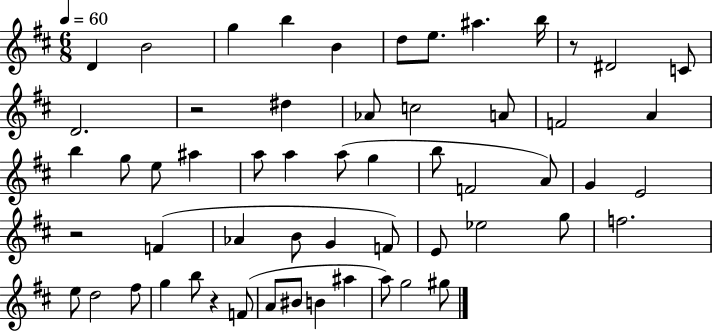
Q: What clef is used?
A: treble